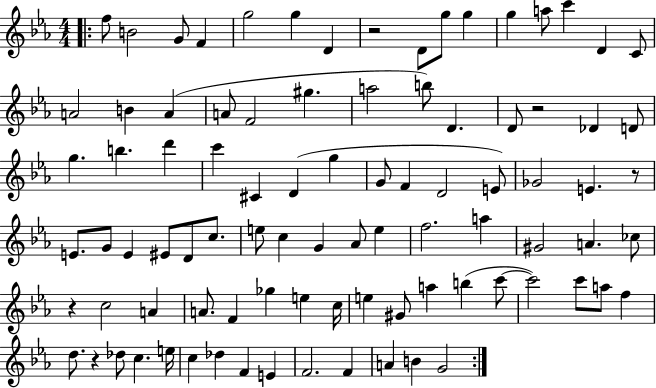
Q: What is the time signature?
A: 4/4